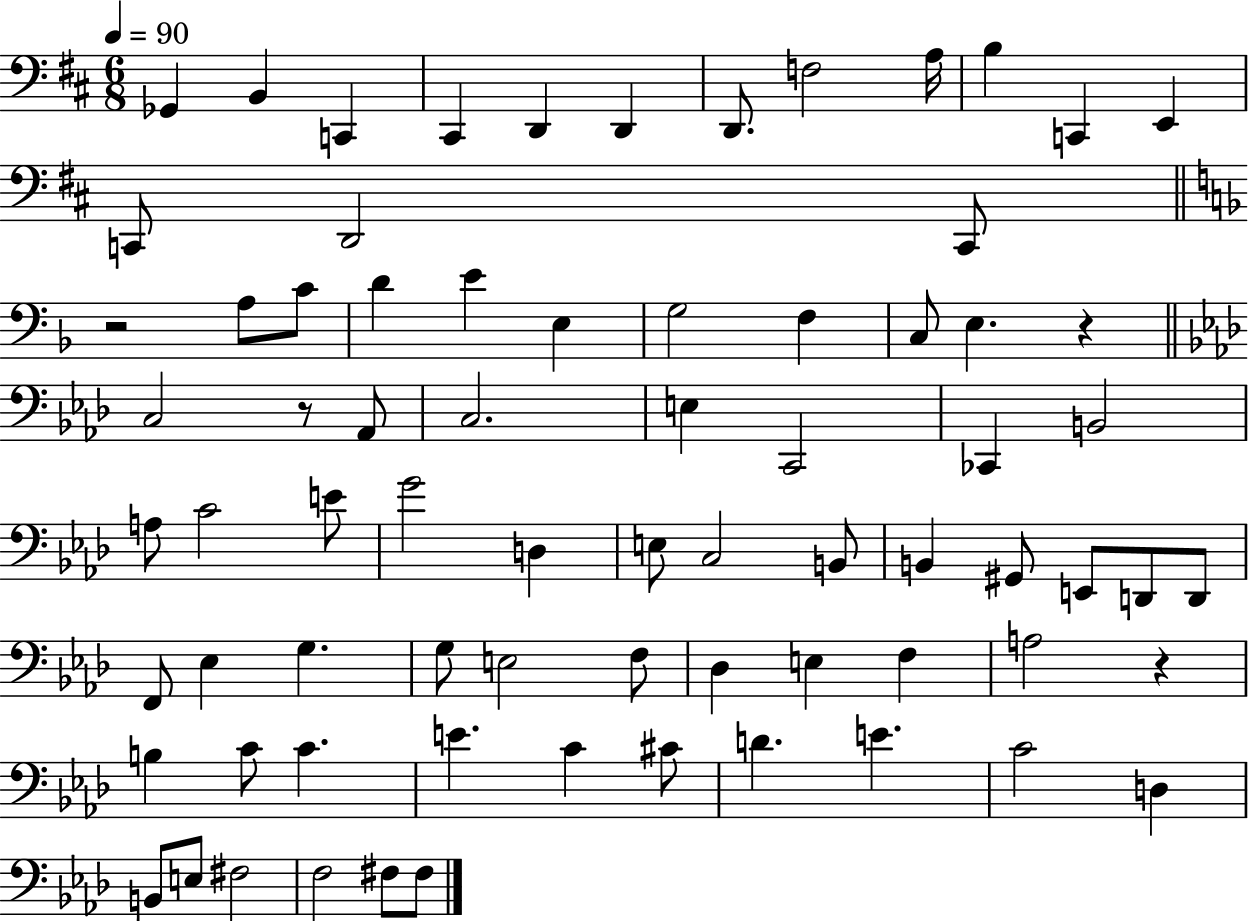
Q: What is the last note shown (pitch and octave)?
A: F#3